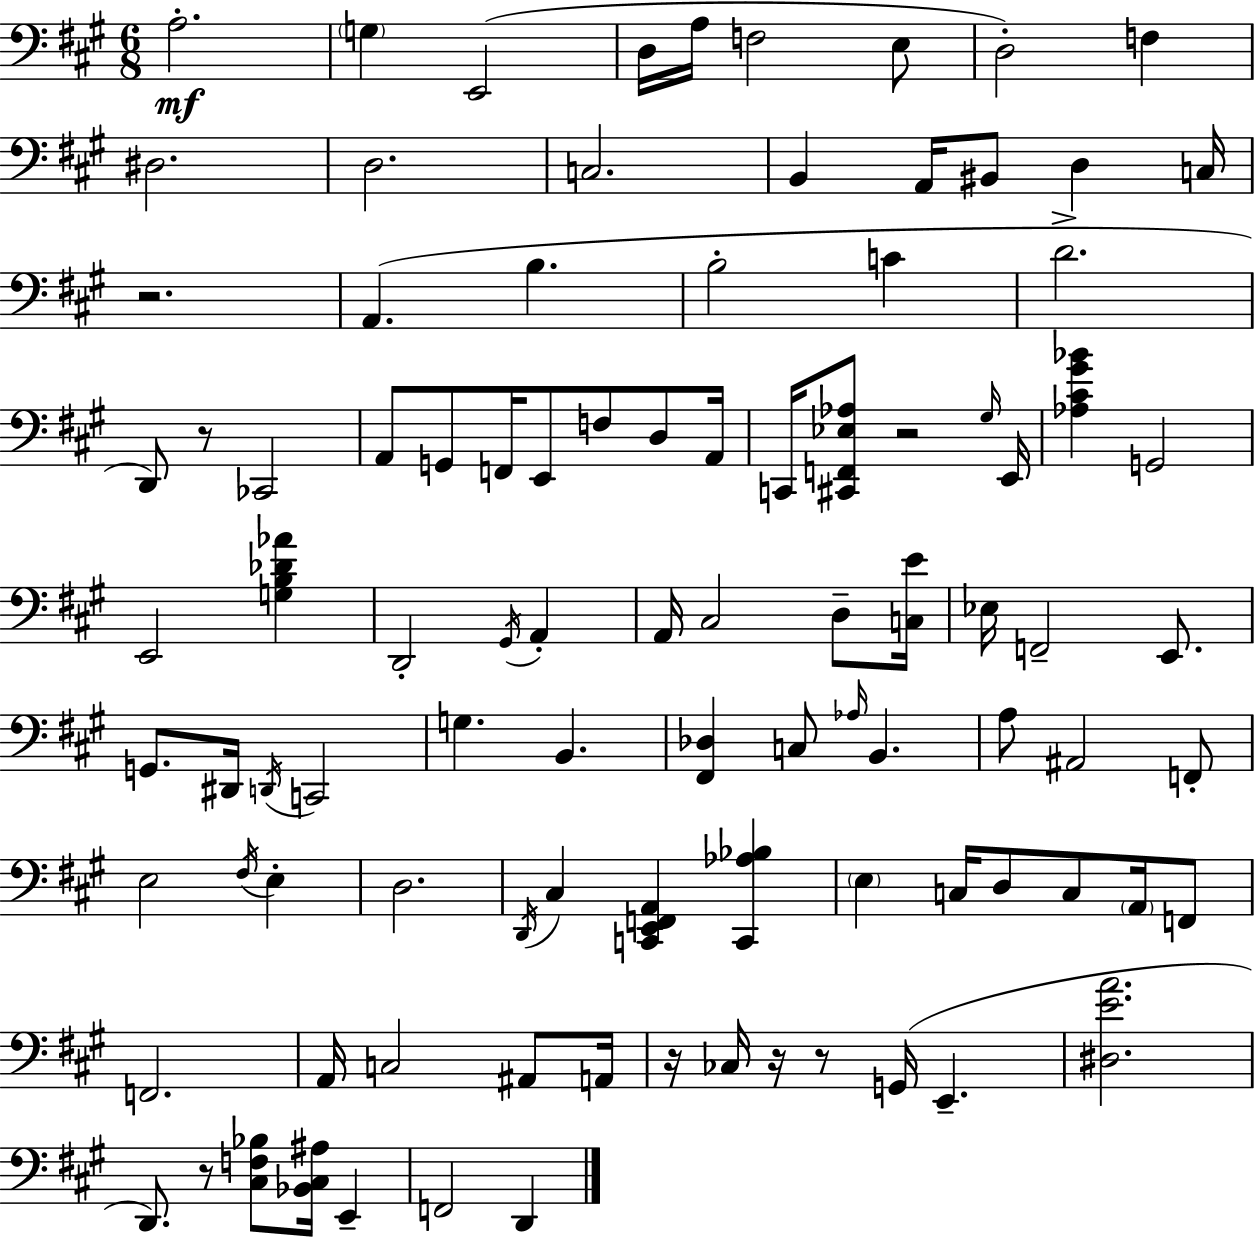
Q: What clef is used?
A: bass